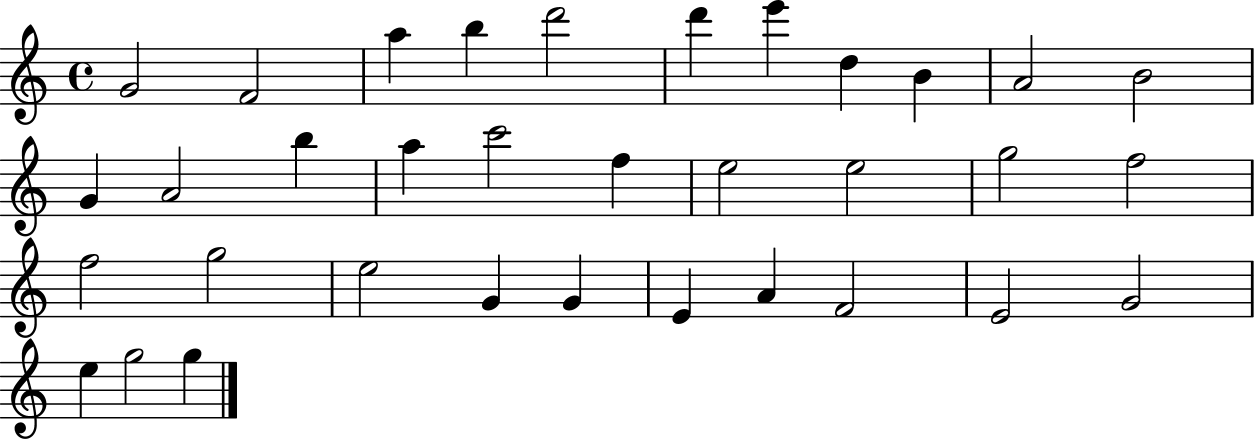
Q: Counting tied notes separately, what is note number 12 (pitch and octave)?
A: G4